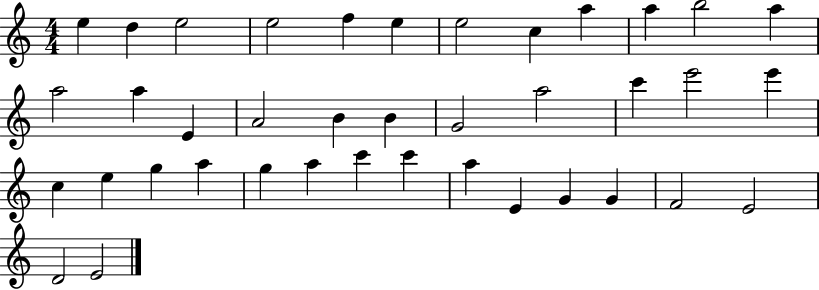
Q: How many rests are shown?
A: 0